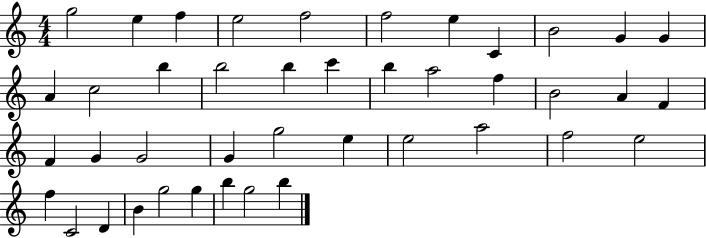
X:1
T:
M:4/4
L:1/8
K:C
g4 e2 f2 | e4 f4 | f4 e2 C2 | B4 G2 G2 |
A2 c4 b2 | b4 b2 c'2 | b2 a4 f2 | B4 A2 F2 |
F2 G2 G4 | G2 g4 e2 | e4 a4 | f4 e4 |
f2 C4 D2 | B2 g4 g2 | b2 g4 b2 |]